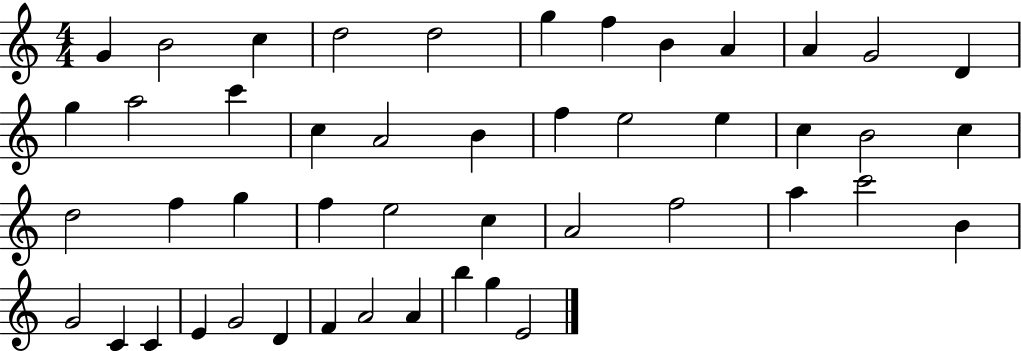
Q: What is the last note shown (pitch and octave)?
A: E4